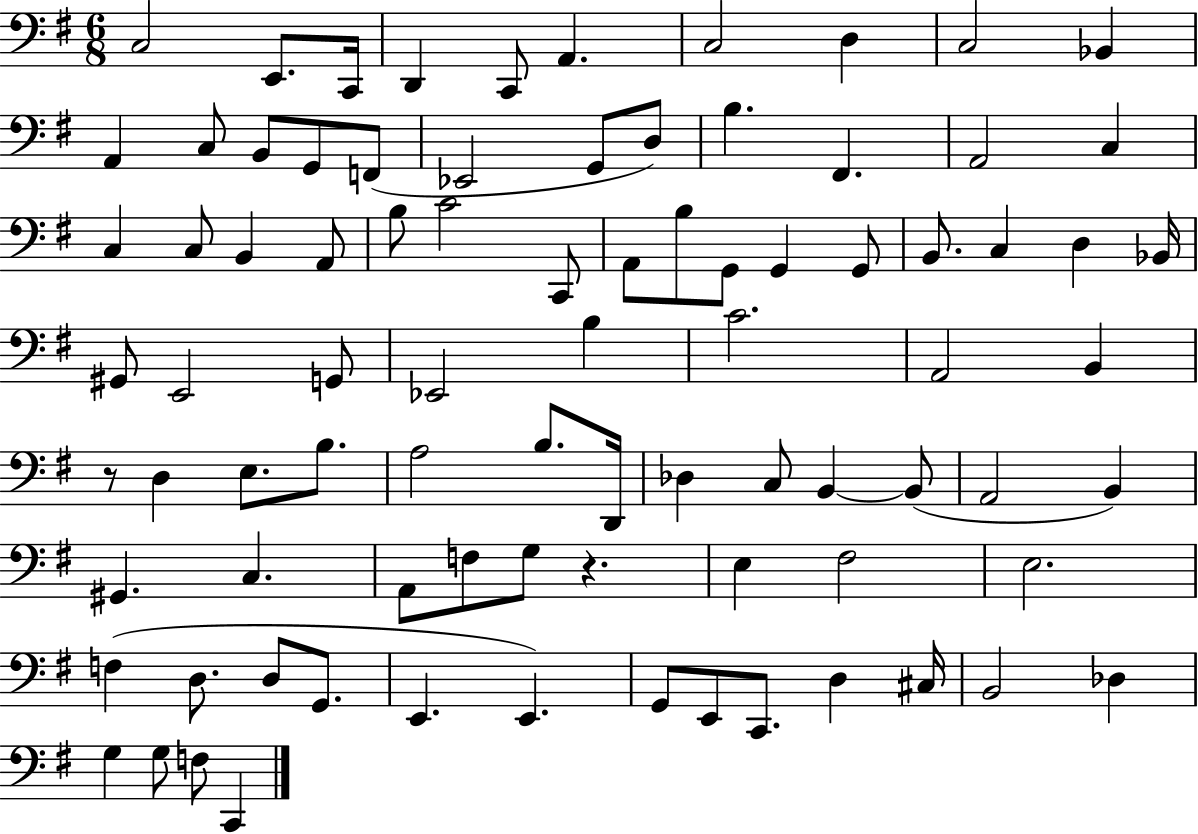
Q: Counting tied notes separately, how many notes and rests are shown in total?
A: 85